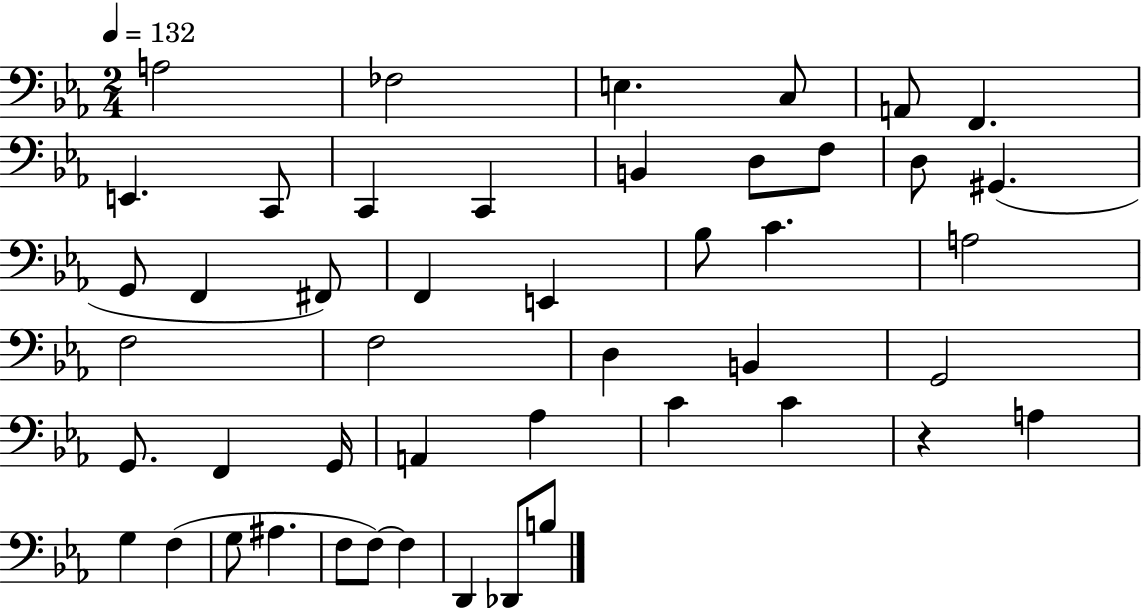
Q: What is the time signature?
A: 2/4